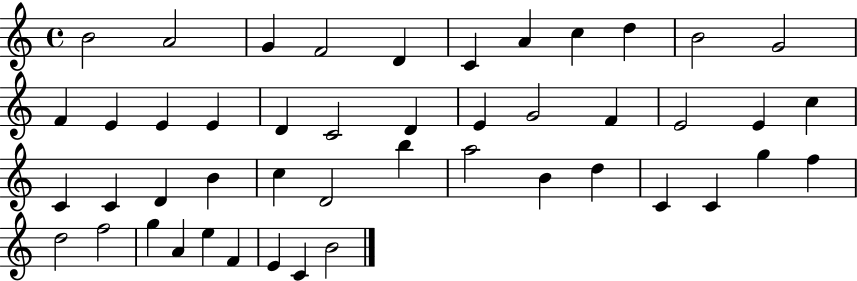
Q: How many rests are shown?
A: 0